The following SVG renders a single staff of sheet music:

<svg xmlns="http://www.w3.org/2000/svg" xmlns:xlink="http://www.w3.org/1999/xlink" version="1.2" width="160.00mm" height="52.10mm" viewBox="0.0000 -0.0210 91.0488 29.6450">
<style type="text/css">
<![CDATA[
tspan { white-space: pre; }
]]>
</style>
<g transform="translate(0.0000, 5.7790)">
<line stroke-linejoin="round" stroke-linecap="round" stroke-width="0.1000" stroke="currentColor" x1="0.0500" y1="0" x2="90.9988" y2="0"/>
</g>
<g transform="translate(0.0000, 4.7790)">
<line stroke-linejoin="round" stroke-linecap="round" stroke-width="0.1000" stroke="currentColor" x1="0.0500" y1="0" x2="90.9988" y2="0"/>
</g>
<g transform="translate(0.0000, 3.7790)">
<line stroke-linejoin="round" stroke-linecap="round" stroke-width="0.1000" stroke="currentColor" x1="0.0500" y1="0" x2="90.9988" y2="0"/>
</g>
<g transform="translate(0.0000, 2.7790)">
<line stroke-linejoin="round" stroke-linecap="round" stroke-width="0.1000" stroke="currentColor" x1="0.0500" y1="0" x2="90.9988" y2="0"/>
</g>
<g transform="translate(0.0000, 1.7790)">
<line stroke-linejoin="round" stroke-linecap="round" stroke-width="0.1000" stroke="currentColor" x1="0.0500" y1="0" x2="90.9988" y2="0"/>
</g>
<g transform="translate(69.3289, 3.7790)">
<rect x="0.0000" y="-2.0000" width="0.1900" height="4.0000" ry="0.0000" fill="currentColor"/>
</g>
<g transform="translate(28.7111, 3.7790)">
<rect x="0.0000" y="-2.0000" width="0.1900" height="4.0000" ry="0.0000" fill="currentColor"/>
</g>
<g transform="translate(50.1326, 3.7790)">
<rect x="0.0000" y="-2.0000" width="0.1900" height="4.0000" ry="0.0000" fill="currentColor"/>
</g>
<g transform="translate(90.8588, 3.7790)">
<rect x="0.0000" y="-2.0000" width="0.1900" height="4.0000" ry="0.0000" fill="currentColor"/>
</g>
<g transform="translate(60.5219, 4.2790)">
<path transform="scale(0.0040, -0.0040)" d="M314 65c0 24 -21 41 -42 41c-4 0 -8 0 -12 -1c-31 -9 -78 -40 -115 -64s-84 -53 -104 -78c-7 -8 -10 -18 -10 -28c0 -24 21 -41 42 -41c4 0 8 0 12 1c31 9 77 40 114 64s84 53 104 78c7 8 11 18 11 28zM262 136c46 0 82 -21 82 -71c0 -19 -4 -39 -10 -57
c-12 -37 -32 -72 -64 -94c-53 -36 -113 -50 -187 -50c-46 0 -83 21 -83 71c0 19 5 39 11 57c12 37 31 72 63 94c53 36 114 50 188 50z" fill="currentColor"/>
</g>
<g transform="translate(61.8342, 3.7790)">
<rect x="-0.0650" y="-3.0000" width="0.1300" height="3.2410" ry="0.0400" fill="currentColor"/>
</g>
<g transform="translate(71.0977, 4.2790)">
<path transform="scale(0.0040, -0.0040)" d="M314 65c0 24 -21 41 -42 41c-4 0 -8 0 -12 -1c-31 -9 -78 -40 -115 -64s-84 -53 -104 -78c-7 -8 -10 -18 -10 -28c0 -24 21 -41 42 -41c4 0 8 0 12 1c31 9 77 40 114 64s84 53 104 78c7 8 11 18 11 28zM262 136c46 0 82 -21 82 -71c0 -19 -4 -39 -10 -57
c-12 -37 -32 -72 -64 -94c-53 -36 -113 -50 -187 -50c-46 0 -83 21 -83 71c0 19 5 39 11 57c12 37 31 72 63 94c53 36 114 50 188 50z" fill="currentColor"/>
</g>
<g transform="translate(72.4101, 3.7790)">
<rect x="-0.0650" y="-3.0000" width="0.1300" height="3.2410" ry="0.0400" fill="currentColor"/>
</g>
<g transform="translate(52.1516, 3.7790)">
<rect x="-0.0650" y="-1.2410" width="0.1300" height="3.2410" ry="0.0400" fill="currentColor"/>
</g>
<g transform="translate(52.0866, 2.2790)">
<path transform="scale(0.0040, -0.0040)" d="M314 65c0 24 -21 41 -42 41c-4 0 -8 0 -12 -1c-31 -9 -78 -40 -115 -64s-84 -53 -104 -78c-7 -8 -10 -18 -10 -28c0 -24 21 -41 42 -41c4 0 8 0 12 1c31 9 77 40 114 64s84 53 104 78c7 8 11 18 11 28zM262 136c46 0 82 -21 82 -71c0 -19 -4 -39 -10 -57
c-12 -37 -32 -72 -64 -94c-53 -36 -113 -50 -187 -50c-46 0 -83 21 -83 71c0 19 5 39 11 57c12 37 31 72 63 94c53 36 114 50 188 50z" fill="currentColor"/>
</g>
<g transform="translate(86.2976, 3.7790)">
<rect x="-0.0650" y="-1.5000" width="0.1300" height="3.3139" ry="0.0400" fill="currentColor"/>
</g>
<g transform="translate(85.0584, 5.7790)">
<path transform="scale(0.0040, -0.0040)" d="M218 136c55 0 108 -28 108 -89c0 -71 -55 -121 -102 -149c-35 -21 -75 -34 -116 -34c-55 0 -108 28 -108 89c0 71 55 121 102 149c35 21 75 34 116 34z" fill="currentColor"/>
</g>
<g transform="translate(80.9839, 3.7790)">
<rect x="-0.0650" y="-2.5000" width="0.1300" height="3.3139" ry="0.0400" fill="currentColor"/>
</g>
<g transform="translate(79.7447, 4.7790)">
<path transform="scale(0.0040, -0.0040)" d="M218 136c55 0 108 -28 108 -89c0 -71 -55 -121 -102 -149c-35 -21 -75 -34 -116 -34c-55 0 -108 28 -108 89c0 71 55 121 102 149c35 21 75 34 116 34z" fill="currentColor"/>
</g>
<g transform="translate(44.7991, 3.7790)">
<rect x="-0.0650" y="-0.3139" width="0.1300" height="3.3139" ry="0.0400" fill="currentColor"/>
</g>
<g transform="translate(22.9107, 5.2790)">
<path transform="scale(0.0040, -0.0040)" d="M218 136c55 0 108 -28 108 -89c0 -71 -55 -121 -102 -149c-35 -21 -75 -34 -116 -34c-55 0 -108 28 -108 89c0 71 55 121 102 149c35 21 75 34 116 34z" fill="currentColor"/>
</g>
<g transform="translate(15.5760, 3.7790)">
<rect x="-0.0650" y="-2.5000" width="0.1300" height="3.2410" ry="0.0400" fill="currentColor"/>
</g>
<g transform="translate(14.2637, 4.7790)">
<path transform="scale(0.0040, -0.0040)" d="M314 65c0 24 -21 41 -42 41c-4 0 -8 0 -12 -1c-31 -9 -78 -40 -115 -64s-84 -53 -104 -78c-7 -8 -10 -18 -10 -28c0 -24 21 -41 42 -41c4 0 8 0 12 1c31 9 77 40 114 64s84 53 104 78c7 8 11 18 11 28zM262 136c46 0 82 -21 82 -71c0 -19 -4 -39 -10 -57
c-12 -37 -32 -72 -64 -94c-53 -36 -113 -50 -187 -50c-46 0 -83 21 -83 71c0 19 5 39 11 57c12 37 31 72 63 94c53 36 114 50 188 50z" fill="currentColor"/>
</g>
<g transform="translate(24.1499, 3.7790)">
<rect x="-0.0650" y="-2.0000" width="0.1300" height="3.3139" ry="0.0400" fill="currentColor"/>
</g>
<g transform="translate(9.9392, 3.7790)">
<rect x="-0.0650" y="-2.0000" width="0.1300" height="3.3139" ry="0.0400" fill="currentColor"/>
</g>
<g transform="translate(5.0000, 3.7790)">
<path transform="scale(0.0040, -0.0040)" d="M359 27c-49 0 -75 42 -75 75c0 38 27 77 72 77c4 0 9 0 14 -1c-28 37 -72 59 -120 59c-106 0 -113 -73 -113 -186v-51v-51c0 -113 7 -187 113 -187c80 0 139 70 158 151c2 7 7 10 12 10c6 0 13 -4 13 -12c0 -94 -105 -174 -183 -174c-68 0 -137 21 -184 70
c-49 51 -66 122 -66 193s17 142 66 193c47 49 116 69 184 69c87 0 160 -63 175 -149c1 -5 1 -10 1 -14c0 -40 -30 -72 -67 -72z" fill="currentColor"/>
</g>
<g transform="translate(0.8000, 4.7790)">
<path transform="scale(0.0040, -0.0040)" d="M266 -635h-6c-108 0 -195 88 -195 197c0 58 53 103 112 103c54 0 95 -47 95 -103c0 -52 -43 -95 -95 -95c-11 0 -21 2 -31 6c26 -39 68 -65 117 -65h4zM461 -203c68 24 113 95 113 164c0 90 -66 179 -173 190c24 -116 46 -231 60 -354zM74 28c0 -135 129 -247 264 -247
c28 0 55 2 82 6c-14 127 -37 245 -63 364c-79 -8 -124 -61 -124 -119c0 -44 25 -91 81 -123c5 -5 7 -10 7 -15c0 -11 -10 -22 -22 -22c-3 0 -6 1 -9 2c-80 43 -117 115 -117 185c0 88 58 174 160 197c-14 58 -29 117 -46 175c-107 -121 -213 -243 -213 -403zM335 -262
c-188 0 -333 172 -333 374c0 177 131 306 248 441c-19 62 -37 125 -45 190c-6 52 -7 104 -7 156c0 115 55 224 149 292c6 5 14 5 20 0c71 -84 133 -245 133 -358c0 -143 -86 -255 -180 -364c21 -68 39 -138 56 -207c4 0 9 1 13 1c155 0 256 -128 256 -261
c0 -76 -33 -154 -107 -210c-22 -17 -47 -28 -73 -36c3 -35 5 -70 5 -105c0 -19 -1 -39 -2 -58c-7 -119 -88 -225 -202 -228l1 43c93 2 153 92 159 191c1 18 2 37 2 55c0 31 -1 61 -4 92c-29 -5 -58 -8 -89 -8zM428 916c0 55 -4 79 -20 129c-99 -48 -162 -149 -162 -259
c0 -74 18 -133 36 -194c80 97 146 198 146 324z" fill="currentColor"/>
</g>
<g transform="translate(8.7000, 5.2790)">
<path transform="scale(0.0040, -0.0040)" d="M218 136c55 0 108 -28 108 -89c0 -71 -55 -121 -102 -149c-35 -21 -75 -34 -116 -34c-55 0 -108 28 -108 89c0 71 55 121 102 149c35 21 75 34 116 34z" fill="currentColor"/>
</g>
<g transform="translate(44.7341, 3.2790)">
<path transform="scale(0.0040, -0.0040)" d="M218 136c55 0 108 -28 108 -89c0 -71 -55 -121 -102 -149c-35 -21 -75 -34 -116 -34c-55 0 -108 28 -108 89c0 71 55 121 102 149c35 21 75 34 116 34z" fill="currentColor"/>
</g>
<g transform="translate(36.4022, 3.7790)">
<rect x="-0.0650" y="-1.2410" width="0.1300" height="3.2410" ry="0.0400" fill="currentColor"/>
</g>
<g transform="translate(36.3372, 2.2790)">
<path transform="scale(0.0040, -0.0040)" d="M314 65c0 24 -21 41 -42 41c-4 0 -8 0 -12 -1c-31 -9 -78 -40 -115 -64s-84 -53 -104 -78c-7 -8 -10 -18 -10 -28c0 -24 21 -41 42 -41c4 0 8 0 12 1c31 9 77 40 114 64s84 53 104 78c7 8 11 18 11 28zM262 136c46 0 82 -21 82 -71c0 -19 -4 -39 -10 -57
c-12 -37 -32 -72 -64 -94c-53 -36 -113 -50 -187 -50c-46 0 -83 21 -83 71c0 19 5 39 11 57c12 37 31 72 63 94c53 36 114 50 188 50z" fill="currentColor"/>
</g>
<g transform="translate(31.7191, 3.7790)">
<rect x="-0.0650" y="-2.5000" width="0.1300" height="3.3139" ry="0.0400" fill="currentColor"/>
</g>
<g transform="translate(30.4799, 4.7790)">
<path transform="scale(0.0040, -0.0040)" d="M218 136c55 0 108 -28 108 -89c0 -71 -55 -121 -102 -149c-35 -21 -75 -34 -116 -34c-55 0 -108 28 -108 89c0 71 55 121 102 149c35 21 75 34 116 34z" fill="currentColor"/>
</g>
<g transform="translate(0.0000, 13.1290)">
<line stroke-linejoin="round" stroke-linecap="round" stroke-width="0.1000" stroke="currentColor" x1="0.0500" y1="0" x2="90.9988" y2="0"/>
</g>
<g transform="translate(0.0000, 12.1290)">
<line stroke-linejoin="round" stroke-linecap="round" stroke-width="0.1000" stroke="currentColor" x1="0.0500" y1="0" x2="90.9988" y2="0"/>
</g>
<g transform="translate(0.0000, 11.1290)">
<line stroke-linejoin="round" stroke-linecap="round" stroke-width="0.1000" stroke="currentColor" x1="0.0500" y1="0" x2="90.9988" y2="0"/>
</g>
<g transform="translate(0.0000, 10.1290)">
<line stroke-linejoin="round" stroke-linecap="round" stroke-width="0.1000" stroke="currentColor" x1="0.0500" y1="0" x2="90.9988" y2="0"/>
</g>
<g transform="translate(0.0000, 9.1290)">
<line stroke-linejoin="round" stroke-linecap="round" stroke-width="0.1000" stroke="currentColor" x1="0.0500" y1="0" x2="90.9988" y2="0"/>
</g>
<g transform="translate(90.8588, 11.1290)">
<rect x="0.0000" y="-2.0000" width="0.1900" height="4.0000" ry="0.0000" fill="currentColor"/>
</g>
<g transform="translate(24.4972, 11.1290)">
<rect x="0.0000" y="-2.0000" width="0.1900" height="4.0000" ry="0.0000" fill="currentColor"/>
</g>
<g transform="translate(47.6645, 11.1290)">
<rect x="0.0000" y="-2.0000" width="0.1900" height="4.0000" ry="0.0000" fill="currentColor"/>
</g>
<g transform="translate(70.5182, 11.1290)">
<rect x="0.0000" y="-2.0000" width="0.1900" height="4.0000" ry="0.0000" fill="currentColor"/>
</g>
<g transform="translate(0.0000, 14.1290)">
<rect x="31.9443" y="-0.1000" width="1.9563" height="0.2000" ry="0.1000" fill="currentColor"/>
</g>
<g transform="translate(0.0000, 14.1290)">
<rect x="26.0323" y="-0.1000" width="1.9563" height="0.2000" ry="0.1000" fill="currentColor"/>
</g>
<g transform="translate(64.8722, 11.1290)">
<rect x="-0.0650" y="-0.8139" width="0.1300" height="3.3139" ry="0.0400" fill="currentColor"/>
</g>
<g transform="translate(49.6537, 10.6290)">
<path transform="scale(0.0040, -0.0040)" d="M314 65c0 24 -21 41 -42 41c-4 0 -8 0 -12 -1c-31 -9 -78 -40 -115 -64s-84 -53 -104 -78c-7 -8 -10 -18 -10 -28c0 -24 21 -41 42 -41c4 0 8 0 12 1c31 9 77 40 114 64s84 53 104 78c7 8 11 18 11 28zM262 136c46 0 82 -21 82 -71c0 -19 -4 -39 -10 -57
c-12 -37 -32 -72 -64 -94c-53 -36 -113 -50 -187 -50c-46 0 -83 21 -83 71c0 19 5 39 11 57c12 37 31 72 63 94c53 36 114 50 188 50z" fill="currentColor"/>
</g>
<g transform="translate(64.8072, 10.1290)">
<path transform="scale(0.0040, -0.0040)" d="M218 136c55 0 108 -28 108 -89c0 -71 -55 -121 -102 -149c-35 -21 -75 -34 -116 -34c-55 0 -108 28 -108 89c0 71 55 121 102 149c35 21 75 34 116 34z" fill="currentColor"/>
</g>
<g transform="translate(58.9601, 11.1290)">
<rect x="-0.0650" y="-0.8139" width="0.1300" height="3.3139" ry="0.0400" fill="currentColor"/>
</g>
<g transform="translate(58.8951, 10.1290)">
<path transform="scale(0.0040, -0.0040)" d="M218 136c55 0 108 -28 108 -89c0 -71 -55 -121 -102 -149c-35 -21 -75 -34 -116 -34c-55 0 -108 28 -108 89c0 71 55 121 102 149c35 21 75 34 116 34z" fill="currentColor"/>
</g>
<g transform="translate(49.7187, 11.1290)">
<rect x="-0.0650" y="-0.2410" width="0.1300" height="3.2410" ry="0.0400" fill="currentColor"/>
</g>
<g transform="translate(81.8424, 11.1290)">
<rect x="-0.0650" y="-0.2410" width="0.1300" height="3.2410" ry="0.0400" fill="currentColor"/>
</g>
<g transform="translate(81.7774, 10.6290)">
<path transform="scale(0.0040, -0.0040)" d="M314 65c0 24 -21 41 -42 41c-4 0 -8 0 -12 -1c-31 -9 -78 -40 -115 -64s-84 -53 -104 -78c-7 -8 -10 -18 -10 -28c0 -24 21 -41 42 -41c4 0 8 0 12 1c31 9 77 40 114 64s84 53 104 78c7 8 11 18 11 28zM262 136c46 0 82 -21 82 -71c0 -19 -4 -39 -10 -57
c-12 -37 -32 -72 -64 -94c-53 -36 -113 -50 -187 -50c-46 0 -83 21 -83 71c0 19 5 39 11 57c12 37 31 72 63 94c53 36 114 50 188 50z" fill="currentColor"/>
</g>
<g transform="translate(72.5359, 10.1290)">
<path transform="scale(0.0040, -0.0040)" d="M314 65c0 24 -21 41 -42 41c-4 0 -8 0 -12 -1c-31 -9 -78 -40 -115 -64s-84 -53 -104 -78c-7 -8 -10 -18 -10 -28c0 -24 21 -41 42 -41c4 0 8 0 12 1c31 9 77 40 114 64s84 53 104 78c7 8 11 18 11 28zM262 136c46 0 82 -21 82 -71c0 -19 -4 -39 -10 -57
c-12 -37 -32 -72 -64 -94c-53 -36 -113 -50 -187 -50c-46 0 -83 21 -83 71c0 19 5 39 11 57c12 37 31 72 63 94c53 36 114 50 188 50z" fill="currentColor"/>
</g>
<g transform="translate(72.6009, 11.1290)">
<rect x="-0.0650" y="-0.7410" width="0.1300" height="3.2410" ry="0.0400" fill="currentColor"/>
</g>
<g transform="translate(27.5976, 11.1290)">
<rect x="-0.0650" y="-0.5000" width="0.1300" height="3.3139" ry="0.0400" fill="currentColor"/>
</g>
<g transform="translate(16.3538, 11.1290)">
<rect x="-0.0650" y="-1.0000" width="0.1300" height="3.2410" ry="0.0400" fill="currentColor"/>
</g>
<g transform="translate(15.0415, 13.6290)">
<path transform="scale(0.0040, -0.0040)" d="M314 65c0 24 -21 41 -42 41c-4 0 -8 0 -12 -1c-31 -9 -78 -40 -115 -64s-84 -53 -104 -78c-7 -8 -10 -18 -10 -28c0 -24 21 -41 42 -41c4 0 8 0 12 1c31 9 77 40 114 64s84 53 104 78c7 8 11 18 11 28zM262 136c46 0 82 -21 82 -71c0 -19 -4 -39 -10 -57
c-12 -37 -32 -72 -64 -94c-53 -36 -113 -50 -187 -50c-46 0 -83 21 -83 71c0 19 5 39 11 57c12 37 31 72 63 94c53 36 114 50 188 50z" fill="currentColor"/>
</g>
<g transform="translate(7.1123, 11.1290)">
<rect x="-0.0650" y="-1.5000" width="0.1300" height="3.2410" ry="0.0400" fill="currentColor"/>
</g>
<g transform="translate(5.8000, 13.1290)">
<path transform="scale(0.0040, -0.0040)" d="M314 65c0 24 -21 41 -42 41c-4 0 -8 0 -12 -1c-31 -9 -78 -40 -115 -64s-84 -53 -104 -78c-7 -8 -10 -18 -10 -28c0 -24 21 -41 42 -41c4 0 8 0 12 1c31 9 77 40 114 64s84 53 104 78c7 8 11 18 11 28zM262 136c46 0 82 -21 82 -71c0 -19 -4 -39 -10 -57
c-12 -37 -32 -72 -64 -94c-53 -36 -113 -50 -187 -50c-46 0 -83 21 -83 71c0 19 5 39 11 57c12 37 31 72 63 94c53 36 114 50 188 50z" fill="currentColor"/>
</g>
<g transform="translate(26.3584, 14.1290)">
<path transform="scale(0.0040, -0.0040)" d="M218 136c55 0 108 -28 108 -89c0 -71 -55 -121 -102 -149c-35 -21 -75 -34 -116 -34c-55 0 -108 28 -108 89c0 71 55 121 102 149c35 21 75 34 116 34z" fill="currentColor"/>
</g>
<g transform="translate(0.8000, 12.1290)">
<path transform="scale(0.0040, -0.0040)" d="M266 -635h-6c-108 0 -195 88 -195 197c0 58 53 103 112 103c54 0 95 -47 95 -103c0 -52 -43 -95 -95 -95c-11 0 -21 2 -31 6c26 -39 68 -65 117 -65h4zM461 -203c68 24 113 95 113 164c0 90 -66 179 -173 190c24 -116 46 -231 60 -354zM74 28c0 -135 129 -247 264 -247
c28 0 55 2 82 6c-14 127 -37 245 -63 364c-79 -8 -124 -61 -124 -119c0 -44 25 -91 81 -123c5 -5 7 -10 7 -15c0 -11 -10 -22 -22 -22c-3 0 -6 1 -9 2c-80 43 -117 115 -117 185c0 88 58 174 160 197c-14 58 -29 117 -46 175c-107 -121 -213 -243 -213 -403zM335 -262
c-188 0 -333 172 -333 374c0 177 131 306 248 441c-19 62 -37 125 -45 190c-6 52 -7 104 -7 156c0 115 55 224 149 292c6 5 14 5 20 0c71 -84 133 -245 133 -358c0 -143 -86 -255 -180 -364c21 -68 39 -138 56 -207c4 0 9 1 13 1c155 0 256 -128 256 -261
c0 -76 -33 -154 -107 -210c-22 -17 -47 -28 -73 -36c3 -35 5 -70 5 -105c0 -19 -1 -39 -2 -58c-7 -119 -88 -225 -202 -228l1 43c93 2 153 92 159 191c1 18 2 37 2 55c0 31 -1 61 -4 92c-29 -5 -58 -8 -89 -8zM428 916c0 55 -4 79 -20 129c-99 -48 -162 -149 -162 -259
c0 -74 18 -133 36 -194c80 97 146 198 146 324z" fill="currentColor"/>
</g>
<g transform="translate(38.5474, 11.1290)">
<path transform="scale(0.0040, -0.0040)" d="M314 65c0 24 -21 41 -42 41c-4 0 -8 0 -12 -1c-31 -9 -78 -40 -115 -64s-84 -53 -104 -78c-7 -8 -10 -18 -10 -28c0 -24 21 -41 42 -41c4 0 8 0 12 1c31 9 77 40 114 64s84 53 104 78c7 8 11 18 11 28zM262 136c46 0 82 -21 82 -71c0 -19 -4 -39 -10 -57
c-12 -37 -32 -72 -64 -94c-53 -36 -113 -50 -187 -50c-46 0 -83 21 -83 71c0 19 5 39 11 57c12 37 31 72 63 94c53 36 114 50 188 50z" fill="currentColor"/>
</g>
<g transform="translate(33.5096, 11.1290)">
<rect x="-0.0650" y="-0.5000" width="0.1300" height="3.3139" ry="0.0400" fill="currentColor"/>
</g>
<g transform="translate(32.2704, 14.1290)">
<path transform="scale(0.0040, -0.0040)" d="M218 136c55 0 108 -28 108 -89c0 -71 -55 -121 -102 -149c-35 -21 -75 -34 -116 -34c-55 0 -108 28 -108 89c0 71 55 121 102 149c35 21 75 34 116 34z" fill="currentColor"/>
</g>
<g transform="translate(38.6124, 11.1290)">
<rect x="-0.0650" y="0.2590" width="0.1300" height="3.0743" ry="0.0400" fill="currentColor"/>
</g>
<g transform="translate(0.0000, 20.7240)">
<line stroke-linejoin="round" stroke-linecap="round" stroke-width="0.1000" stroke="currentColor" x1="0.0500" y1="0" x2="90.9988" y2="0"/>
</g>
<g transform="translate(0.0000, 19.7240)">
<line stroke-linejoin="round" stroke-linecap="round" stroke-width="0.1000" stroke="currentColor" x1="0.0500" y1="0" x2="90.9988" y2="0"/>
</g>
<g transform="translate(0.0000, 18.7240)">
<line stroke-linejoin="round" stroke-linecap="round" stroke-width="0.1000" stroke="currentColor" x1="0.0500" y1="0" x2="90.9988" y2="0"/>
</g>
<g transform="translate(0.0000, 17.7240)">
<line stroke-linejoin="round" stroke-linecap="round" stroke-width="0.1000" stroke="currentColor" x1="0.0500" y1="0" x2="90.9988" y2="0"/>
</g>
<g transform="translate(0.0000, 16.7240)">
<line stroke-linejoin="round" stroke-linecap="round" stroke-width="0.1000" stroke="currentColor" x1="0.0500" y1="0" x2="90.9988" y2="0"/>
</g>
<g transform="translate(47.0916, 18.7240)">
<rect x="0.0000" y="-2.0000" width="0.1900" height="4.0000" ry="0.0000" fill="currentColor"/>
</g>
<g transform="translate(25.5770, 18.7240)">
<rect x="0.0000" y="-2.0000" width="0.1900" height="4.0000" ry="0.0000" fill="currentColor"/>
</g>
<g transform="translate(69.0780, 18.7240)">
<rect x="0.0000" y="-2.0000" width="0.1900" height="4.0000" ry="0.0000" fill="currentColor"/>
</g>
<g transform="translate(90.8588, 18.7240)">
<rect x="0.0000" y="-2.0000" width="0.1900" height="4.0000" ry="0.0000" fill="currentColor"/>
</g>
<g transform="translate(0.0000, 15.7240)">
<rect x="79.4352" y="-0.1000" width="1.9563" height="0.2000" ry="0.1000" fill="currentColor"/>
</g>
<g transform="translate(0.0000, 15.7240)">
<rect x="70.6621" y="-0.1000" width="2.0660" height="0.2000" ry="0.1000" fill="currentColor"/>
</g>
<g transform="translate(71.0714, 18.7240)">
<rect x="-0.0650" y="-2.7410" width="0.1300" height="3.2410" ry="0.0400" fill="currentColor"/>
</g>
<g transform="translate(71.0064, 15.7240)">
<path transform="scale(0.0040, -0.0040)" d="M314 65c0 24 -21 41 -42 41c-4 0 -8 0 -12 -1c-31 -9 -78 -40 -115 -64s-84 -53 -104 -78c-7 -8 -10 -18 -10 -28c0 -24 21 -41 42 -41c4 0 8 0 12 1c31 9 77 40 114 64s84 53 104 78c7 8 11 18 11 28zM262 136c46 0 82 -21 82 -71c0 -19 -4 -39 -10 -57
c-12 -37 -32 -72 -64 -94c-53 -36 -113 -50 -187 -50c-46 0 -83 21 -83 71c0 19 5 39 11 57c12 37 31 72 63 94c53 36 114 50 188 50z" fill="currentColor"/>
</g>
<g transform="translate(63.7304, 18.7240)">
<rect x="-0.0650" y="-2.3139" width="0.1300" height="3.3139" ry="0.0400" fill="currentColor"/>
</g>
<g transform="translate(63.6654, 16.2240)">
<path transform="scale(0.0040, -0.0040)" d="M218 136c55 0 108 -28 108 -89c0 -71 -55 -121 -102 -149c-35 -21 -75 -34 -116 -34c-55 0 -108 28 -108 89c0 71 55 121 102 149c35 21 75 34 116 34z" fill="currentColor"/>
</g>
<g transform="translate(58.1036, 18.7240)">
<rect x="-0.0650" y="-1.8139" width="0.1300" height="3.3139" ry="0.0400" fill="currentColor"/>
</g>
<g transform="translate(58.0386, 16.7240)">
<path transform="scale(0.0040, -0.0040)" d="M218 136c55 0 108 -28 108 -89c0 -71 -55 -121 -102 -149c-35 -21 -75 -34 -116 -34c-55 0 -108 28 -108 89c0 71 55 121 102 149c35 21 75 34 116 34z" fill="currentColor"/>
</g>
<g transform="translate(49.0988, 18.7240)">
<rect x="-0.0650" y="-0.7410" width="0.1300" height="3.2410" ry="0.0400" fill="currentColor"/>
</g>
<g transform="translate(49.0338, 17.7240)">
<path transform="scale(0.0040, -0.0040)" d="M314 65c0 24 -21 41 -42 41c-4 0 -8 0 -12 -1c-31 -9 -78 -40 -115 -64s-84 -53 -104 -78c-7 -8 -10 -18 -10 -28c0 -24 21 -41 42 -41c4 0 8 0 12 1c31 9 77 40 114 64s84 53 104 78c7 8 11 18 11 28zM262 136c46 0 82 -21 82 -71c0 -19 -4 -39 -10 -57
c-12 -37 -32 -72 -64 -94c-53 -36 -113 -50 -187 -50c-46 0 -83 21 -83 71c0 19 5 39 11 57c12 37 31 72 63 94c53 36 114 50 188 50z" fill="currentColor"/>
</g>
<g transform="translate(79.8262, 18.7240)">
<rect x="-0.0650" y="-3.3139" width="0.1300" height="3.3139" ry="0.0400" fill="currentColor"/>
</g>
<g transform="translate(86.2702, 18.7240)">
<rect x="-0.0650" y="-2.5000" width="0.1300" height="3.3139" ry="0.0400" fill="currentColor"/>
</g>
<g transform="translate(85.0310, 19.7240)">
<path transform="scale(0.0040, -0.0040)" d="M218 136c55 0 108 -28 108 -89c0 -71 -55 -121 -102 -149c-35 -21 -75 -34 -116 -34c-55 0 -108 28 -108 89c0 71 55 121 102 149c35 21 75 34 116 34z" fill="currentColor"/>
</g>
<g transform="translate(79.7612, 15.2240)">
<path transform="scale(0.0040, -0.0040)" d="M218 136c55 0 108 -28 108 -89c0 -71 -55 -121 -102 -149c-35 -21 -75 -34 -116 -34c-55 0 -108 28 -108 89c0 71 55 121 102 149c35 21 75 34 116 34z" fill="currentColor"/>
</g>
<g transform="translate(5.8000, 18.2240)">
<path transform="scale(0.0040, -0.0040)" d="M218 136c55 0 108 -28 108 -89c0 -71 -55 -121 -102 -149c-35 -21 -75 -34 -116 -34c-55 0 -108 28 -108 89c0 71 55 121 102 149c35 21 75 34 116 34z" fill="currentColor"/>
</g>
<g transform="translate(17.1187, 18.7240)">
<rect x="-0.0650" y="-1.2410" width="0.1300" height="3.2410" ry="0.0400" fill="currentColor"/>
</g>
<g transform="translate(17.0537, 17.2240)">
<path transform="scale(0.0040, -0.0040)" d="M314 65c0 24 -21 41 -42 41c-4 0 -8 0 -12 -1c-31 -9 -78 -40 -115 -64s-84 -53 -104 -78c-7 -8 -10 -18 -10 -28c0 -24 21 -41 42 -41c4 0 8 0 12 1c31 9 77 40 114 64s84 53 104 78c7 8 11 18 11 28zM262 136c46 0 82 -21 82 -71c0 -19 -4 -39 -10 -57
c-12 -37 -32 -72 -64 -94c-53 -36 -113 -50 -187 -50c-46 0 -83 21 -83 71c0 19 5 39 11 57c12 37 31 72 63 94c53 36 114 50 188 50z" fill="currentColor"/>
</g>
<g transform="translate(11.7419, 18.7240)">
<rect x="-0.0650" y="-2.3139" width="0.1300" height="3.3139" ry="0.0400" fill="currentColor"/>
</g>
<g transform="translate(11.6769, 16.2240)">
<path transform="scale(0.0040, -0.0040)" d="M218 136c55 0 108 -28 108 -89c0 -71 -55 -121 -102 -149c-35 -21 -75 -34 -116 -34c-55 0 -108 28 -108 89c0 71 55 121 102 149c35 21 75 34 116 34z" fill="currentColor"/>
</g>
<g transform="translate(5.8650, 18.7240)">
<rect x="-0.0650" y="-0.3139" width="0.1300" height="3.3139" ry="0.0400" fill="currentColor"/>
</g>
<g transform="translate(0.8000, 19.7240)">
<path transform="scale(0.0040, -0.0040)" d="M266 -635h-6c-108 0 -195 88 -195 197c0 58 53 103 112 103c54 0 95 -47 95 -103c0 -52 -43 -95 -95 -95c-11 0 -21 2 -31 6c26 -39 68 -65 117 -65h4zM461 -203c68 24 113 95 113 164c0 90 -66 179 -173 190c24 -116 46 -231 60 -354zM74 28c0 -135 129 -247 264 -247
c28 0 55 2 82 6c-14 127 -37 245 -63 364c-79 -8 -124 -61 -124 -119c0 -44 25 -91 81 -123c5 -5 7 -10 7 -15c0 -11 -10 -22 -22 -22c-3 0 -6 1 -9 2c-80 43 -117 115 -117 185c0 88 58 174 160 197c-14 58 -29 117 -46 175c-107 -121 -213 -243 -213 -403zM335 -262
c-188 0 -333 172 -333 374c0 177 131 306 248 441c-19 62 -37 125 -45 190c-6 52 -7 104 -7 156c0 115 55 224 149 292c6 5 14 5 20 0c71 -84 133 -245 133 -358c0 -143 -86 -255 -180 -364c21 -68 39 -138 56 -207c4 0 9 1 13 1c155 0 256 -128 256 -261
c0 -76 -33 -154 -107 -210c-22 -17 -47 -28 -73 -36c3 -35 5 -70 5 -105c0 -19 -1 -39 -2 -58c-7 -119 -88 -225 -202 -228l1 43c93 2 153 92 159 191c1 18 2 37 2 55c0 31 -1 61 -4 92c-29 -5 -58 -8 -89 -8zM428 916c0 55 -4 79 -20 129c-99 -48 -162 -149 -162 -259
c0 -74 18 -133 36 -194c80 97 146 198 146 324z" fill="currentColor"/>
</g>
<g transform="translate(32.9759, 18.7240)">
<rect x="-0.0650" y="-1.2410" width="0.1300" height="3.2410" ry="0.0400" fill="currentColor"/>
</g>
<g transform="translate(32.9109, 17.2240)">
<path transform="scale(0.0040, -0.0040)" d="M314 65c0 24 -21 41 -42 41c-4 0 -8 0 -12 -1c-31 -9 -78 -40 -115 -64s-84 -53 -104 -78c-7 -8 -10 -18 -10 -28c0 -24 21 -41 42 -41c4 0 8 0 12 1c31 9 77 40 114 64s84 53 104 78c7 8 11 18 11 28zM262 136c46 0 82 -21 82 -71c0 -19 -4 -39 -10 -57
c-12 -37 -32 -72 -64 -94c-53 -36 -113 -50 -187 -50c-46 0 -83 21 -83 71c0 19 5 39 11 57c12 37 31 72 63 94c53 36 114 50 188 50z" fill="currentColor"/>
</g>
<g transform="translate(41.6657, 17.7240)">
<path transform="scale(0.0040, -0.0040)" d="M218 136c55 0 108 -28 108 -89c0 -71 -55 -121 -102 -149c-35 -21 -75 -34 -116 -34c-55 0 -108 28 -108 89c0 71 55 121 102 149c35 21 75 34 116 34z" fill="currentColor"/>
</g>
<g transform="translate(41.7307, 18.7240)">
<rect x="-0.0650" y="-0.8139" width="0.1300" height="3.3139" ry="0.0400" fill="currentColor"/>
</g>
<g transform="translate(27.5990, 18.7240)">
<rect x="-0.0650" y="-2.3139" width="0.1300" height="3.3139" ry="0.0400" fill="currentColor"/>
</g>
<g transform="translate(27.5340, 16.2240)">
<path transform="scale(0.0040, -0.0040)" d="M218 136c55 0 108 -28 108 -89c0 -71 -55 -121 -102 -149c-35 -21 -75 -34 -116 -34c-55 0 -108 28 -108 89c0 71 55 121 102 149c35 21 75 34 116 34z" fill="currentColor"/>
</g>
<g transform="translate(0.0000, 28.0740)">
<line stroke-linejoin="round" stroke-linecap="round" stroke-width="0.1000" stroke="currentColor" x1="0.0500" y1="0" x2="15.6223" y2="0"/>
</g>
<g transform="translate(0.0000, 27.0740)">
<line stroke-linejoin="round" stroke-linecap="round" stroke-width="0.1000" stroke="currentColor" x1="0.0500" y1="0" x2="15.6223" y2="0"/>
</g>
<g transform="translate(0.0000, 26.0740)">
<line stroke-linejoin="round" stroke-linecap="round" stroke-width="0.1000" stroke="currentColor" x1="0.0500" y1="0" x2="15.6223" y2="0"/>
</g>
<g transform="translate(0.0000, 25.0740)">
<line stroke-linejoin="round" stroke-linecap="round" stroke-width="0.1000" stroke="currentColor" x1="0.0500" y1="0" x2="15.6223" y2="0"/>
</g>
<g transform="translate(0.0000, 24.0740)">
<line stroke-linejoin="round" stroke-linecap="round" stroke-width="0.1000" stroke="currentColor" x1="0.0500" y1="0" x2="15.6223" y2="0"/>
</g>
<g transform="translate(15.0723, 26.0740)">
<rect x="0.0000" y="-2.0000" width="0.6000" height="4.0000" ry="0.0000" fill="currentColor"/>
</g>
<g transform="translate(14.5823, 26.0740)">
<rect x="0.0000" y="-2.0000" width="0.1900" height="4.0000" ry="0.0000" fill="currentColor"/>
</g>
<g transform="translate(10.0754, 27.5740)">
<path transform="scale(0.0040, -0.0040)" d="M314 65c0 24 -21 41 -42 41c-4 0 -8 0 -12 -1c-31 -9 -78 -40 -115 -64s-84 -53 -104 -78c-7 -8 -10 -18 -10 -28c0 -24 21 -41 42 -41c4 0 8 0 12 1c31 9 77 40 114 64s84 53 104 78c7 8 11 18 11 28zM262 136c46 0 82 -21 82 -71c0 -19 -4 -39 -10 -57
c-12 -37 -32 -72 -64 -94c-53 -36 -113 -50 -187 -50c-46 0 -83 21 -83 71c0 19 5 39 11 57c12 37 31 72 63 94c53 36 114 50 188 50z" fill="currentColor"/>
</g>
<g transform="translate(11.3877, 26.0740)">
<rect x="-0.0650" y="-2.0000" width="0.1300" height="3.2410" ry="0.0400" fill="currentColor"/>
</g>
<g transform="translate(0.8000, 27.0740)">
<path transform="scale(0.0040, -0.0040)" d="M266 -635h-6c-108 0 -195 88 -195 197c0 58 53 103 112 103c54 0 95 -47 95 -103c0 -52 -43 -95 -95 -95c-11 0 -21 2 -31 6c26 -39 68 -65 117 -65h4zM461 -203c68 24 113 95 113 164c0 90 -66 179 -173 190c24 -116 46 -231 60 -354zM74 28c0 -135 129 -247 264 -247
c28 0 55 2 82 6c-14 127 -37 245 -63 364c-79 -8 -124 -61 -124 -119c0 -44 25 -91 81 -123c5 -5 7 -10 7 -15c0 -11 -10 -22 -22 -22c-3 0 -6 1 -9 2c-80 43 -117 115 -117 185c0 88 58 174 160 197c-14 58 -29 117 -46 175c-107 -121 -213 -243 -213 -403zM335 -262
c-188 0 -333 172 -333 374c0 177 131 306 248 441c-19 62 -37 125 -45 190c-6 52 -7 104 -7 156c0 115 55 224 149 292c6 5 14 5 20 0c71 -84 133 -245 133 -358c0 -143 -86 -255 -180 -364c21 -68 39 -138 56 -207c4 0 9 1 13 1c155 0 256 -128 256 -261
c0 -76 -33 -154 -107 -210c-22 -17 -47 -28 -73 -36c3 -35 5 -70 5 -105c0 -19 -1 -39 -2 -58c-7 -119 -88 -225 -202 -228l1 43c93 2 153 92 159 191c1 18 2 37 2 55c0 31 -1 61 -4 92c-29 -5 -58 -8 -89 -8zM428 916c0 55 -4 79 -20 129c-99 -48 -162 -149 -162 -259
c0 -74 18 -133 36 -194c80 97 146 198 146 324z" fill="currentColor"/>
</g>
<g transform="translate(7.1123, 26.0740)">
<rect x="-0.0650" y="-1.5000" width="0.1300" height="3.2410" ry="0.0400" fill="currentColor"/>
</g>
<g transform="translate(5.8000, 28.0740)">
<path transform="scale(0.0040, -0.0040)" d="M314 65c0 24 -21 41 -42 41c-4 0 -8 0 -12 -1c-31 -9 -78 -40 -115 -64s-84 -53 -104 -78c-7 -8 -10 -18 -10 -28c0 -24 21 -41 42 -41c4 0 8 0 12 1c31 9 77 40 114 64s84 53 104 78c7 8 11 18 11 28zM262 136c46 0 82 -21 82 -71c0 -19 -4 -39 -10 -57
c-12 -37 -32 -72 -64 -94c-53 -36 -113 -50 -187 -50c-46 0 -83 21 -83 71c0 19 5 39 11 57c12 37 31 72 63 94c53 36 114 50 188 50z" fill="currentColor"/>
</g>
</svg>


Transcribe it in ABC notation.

X:1
T:
M:C
L:1/8
K:C
F2 G4 F2 | G2 e4 c2 | e4 A4 | A4 G2 E2 |
E4 D4 | C2 C2 B4 | c4 d2 d2 | d4 c4 |
c2 g2 e4 | g2 e4 d2 | d4 f2 g2 | a4 b2 G2 |
E4 F4 |]